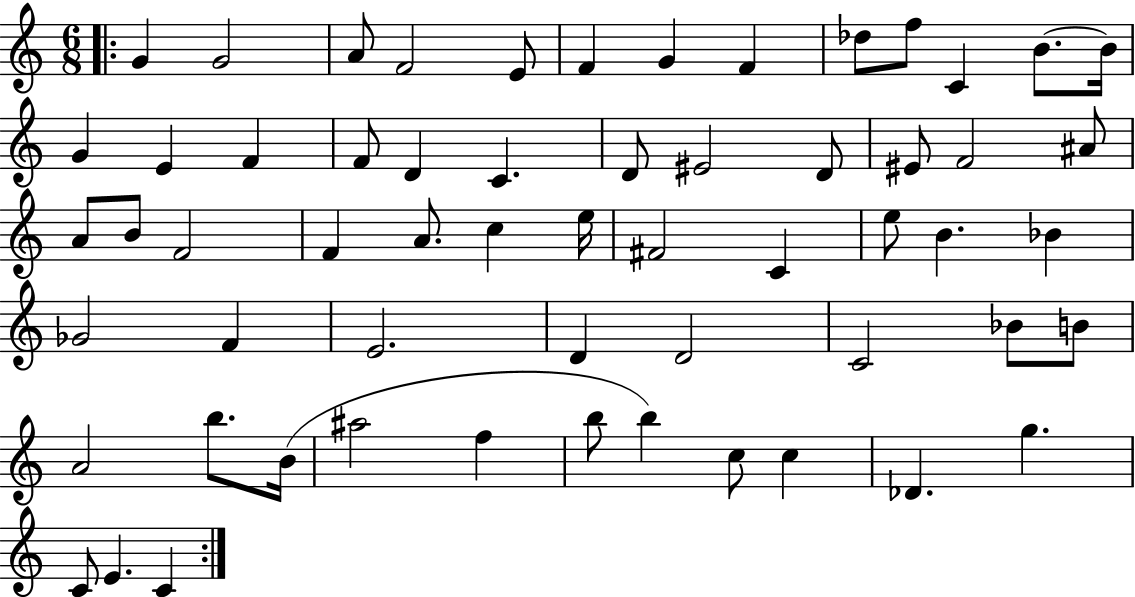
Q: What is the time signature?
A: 6/8